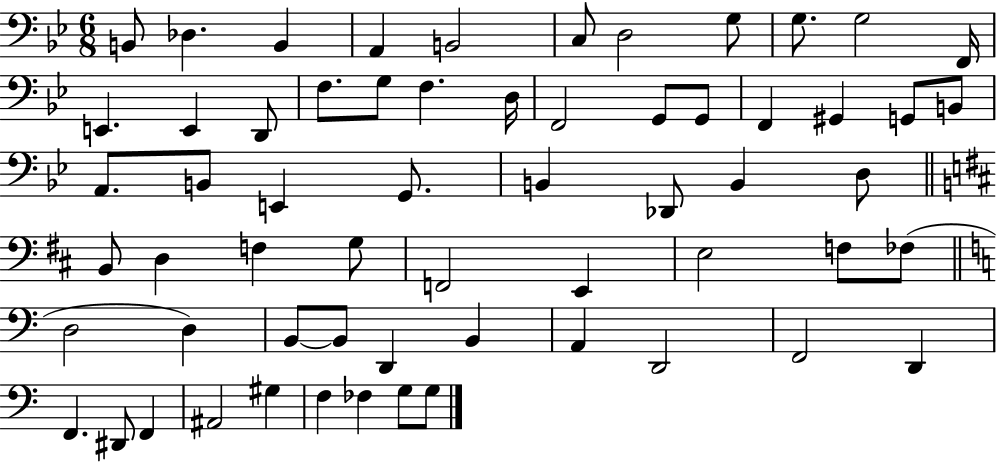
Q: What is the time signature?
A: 6/8